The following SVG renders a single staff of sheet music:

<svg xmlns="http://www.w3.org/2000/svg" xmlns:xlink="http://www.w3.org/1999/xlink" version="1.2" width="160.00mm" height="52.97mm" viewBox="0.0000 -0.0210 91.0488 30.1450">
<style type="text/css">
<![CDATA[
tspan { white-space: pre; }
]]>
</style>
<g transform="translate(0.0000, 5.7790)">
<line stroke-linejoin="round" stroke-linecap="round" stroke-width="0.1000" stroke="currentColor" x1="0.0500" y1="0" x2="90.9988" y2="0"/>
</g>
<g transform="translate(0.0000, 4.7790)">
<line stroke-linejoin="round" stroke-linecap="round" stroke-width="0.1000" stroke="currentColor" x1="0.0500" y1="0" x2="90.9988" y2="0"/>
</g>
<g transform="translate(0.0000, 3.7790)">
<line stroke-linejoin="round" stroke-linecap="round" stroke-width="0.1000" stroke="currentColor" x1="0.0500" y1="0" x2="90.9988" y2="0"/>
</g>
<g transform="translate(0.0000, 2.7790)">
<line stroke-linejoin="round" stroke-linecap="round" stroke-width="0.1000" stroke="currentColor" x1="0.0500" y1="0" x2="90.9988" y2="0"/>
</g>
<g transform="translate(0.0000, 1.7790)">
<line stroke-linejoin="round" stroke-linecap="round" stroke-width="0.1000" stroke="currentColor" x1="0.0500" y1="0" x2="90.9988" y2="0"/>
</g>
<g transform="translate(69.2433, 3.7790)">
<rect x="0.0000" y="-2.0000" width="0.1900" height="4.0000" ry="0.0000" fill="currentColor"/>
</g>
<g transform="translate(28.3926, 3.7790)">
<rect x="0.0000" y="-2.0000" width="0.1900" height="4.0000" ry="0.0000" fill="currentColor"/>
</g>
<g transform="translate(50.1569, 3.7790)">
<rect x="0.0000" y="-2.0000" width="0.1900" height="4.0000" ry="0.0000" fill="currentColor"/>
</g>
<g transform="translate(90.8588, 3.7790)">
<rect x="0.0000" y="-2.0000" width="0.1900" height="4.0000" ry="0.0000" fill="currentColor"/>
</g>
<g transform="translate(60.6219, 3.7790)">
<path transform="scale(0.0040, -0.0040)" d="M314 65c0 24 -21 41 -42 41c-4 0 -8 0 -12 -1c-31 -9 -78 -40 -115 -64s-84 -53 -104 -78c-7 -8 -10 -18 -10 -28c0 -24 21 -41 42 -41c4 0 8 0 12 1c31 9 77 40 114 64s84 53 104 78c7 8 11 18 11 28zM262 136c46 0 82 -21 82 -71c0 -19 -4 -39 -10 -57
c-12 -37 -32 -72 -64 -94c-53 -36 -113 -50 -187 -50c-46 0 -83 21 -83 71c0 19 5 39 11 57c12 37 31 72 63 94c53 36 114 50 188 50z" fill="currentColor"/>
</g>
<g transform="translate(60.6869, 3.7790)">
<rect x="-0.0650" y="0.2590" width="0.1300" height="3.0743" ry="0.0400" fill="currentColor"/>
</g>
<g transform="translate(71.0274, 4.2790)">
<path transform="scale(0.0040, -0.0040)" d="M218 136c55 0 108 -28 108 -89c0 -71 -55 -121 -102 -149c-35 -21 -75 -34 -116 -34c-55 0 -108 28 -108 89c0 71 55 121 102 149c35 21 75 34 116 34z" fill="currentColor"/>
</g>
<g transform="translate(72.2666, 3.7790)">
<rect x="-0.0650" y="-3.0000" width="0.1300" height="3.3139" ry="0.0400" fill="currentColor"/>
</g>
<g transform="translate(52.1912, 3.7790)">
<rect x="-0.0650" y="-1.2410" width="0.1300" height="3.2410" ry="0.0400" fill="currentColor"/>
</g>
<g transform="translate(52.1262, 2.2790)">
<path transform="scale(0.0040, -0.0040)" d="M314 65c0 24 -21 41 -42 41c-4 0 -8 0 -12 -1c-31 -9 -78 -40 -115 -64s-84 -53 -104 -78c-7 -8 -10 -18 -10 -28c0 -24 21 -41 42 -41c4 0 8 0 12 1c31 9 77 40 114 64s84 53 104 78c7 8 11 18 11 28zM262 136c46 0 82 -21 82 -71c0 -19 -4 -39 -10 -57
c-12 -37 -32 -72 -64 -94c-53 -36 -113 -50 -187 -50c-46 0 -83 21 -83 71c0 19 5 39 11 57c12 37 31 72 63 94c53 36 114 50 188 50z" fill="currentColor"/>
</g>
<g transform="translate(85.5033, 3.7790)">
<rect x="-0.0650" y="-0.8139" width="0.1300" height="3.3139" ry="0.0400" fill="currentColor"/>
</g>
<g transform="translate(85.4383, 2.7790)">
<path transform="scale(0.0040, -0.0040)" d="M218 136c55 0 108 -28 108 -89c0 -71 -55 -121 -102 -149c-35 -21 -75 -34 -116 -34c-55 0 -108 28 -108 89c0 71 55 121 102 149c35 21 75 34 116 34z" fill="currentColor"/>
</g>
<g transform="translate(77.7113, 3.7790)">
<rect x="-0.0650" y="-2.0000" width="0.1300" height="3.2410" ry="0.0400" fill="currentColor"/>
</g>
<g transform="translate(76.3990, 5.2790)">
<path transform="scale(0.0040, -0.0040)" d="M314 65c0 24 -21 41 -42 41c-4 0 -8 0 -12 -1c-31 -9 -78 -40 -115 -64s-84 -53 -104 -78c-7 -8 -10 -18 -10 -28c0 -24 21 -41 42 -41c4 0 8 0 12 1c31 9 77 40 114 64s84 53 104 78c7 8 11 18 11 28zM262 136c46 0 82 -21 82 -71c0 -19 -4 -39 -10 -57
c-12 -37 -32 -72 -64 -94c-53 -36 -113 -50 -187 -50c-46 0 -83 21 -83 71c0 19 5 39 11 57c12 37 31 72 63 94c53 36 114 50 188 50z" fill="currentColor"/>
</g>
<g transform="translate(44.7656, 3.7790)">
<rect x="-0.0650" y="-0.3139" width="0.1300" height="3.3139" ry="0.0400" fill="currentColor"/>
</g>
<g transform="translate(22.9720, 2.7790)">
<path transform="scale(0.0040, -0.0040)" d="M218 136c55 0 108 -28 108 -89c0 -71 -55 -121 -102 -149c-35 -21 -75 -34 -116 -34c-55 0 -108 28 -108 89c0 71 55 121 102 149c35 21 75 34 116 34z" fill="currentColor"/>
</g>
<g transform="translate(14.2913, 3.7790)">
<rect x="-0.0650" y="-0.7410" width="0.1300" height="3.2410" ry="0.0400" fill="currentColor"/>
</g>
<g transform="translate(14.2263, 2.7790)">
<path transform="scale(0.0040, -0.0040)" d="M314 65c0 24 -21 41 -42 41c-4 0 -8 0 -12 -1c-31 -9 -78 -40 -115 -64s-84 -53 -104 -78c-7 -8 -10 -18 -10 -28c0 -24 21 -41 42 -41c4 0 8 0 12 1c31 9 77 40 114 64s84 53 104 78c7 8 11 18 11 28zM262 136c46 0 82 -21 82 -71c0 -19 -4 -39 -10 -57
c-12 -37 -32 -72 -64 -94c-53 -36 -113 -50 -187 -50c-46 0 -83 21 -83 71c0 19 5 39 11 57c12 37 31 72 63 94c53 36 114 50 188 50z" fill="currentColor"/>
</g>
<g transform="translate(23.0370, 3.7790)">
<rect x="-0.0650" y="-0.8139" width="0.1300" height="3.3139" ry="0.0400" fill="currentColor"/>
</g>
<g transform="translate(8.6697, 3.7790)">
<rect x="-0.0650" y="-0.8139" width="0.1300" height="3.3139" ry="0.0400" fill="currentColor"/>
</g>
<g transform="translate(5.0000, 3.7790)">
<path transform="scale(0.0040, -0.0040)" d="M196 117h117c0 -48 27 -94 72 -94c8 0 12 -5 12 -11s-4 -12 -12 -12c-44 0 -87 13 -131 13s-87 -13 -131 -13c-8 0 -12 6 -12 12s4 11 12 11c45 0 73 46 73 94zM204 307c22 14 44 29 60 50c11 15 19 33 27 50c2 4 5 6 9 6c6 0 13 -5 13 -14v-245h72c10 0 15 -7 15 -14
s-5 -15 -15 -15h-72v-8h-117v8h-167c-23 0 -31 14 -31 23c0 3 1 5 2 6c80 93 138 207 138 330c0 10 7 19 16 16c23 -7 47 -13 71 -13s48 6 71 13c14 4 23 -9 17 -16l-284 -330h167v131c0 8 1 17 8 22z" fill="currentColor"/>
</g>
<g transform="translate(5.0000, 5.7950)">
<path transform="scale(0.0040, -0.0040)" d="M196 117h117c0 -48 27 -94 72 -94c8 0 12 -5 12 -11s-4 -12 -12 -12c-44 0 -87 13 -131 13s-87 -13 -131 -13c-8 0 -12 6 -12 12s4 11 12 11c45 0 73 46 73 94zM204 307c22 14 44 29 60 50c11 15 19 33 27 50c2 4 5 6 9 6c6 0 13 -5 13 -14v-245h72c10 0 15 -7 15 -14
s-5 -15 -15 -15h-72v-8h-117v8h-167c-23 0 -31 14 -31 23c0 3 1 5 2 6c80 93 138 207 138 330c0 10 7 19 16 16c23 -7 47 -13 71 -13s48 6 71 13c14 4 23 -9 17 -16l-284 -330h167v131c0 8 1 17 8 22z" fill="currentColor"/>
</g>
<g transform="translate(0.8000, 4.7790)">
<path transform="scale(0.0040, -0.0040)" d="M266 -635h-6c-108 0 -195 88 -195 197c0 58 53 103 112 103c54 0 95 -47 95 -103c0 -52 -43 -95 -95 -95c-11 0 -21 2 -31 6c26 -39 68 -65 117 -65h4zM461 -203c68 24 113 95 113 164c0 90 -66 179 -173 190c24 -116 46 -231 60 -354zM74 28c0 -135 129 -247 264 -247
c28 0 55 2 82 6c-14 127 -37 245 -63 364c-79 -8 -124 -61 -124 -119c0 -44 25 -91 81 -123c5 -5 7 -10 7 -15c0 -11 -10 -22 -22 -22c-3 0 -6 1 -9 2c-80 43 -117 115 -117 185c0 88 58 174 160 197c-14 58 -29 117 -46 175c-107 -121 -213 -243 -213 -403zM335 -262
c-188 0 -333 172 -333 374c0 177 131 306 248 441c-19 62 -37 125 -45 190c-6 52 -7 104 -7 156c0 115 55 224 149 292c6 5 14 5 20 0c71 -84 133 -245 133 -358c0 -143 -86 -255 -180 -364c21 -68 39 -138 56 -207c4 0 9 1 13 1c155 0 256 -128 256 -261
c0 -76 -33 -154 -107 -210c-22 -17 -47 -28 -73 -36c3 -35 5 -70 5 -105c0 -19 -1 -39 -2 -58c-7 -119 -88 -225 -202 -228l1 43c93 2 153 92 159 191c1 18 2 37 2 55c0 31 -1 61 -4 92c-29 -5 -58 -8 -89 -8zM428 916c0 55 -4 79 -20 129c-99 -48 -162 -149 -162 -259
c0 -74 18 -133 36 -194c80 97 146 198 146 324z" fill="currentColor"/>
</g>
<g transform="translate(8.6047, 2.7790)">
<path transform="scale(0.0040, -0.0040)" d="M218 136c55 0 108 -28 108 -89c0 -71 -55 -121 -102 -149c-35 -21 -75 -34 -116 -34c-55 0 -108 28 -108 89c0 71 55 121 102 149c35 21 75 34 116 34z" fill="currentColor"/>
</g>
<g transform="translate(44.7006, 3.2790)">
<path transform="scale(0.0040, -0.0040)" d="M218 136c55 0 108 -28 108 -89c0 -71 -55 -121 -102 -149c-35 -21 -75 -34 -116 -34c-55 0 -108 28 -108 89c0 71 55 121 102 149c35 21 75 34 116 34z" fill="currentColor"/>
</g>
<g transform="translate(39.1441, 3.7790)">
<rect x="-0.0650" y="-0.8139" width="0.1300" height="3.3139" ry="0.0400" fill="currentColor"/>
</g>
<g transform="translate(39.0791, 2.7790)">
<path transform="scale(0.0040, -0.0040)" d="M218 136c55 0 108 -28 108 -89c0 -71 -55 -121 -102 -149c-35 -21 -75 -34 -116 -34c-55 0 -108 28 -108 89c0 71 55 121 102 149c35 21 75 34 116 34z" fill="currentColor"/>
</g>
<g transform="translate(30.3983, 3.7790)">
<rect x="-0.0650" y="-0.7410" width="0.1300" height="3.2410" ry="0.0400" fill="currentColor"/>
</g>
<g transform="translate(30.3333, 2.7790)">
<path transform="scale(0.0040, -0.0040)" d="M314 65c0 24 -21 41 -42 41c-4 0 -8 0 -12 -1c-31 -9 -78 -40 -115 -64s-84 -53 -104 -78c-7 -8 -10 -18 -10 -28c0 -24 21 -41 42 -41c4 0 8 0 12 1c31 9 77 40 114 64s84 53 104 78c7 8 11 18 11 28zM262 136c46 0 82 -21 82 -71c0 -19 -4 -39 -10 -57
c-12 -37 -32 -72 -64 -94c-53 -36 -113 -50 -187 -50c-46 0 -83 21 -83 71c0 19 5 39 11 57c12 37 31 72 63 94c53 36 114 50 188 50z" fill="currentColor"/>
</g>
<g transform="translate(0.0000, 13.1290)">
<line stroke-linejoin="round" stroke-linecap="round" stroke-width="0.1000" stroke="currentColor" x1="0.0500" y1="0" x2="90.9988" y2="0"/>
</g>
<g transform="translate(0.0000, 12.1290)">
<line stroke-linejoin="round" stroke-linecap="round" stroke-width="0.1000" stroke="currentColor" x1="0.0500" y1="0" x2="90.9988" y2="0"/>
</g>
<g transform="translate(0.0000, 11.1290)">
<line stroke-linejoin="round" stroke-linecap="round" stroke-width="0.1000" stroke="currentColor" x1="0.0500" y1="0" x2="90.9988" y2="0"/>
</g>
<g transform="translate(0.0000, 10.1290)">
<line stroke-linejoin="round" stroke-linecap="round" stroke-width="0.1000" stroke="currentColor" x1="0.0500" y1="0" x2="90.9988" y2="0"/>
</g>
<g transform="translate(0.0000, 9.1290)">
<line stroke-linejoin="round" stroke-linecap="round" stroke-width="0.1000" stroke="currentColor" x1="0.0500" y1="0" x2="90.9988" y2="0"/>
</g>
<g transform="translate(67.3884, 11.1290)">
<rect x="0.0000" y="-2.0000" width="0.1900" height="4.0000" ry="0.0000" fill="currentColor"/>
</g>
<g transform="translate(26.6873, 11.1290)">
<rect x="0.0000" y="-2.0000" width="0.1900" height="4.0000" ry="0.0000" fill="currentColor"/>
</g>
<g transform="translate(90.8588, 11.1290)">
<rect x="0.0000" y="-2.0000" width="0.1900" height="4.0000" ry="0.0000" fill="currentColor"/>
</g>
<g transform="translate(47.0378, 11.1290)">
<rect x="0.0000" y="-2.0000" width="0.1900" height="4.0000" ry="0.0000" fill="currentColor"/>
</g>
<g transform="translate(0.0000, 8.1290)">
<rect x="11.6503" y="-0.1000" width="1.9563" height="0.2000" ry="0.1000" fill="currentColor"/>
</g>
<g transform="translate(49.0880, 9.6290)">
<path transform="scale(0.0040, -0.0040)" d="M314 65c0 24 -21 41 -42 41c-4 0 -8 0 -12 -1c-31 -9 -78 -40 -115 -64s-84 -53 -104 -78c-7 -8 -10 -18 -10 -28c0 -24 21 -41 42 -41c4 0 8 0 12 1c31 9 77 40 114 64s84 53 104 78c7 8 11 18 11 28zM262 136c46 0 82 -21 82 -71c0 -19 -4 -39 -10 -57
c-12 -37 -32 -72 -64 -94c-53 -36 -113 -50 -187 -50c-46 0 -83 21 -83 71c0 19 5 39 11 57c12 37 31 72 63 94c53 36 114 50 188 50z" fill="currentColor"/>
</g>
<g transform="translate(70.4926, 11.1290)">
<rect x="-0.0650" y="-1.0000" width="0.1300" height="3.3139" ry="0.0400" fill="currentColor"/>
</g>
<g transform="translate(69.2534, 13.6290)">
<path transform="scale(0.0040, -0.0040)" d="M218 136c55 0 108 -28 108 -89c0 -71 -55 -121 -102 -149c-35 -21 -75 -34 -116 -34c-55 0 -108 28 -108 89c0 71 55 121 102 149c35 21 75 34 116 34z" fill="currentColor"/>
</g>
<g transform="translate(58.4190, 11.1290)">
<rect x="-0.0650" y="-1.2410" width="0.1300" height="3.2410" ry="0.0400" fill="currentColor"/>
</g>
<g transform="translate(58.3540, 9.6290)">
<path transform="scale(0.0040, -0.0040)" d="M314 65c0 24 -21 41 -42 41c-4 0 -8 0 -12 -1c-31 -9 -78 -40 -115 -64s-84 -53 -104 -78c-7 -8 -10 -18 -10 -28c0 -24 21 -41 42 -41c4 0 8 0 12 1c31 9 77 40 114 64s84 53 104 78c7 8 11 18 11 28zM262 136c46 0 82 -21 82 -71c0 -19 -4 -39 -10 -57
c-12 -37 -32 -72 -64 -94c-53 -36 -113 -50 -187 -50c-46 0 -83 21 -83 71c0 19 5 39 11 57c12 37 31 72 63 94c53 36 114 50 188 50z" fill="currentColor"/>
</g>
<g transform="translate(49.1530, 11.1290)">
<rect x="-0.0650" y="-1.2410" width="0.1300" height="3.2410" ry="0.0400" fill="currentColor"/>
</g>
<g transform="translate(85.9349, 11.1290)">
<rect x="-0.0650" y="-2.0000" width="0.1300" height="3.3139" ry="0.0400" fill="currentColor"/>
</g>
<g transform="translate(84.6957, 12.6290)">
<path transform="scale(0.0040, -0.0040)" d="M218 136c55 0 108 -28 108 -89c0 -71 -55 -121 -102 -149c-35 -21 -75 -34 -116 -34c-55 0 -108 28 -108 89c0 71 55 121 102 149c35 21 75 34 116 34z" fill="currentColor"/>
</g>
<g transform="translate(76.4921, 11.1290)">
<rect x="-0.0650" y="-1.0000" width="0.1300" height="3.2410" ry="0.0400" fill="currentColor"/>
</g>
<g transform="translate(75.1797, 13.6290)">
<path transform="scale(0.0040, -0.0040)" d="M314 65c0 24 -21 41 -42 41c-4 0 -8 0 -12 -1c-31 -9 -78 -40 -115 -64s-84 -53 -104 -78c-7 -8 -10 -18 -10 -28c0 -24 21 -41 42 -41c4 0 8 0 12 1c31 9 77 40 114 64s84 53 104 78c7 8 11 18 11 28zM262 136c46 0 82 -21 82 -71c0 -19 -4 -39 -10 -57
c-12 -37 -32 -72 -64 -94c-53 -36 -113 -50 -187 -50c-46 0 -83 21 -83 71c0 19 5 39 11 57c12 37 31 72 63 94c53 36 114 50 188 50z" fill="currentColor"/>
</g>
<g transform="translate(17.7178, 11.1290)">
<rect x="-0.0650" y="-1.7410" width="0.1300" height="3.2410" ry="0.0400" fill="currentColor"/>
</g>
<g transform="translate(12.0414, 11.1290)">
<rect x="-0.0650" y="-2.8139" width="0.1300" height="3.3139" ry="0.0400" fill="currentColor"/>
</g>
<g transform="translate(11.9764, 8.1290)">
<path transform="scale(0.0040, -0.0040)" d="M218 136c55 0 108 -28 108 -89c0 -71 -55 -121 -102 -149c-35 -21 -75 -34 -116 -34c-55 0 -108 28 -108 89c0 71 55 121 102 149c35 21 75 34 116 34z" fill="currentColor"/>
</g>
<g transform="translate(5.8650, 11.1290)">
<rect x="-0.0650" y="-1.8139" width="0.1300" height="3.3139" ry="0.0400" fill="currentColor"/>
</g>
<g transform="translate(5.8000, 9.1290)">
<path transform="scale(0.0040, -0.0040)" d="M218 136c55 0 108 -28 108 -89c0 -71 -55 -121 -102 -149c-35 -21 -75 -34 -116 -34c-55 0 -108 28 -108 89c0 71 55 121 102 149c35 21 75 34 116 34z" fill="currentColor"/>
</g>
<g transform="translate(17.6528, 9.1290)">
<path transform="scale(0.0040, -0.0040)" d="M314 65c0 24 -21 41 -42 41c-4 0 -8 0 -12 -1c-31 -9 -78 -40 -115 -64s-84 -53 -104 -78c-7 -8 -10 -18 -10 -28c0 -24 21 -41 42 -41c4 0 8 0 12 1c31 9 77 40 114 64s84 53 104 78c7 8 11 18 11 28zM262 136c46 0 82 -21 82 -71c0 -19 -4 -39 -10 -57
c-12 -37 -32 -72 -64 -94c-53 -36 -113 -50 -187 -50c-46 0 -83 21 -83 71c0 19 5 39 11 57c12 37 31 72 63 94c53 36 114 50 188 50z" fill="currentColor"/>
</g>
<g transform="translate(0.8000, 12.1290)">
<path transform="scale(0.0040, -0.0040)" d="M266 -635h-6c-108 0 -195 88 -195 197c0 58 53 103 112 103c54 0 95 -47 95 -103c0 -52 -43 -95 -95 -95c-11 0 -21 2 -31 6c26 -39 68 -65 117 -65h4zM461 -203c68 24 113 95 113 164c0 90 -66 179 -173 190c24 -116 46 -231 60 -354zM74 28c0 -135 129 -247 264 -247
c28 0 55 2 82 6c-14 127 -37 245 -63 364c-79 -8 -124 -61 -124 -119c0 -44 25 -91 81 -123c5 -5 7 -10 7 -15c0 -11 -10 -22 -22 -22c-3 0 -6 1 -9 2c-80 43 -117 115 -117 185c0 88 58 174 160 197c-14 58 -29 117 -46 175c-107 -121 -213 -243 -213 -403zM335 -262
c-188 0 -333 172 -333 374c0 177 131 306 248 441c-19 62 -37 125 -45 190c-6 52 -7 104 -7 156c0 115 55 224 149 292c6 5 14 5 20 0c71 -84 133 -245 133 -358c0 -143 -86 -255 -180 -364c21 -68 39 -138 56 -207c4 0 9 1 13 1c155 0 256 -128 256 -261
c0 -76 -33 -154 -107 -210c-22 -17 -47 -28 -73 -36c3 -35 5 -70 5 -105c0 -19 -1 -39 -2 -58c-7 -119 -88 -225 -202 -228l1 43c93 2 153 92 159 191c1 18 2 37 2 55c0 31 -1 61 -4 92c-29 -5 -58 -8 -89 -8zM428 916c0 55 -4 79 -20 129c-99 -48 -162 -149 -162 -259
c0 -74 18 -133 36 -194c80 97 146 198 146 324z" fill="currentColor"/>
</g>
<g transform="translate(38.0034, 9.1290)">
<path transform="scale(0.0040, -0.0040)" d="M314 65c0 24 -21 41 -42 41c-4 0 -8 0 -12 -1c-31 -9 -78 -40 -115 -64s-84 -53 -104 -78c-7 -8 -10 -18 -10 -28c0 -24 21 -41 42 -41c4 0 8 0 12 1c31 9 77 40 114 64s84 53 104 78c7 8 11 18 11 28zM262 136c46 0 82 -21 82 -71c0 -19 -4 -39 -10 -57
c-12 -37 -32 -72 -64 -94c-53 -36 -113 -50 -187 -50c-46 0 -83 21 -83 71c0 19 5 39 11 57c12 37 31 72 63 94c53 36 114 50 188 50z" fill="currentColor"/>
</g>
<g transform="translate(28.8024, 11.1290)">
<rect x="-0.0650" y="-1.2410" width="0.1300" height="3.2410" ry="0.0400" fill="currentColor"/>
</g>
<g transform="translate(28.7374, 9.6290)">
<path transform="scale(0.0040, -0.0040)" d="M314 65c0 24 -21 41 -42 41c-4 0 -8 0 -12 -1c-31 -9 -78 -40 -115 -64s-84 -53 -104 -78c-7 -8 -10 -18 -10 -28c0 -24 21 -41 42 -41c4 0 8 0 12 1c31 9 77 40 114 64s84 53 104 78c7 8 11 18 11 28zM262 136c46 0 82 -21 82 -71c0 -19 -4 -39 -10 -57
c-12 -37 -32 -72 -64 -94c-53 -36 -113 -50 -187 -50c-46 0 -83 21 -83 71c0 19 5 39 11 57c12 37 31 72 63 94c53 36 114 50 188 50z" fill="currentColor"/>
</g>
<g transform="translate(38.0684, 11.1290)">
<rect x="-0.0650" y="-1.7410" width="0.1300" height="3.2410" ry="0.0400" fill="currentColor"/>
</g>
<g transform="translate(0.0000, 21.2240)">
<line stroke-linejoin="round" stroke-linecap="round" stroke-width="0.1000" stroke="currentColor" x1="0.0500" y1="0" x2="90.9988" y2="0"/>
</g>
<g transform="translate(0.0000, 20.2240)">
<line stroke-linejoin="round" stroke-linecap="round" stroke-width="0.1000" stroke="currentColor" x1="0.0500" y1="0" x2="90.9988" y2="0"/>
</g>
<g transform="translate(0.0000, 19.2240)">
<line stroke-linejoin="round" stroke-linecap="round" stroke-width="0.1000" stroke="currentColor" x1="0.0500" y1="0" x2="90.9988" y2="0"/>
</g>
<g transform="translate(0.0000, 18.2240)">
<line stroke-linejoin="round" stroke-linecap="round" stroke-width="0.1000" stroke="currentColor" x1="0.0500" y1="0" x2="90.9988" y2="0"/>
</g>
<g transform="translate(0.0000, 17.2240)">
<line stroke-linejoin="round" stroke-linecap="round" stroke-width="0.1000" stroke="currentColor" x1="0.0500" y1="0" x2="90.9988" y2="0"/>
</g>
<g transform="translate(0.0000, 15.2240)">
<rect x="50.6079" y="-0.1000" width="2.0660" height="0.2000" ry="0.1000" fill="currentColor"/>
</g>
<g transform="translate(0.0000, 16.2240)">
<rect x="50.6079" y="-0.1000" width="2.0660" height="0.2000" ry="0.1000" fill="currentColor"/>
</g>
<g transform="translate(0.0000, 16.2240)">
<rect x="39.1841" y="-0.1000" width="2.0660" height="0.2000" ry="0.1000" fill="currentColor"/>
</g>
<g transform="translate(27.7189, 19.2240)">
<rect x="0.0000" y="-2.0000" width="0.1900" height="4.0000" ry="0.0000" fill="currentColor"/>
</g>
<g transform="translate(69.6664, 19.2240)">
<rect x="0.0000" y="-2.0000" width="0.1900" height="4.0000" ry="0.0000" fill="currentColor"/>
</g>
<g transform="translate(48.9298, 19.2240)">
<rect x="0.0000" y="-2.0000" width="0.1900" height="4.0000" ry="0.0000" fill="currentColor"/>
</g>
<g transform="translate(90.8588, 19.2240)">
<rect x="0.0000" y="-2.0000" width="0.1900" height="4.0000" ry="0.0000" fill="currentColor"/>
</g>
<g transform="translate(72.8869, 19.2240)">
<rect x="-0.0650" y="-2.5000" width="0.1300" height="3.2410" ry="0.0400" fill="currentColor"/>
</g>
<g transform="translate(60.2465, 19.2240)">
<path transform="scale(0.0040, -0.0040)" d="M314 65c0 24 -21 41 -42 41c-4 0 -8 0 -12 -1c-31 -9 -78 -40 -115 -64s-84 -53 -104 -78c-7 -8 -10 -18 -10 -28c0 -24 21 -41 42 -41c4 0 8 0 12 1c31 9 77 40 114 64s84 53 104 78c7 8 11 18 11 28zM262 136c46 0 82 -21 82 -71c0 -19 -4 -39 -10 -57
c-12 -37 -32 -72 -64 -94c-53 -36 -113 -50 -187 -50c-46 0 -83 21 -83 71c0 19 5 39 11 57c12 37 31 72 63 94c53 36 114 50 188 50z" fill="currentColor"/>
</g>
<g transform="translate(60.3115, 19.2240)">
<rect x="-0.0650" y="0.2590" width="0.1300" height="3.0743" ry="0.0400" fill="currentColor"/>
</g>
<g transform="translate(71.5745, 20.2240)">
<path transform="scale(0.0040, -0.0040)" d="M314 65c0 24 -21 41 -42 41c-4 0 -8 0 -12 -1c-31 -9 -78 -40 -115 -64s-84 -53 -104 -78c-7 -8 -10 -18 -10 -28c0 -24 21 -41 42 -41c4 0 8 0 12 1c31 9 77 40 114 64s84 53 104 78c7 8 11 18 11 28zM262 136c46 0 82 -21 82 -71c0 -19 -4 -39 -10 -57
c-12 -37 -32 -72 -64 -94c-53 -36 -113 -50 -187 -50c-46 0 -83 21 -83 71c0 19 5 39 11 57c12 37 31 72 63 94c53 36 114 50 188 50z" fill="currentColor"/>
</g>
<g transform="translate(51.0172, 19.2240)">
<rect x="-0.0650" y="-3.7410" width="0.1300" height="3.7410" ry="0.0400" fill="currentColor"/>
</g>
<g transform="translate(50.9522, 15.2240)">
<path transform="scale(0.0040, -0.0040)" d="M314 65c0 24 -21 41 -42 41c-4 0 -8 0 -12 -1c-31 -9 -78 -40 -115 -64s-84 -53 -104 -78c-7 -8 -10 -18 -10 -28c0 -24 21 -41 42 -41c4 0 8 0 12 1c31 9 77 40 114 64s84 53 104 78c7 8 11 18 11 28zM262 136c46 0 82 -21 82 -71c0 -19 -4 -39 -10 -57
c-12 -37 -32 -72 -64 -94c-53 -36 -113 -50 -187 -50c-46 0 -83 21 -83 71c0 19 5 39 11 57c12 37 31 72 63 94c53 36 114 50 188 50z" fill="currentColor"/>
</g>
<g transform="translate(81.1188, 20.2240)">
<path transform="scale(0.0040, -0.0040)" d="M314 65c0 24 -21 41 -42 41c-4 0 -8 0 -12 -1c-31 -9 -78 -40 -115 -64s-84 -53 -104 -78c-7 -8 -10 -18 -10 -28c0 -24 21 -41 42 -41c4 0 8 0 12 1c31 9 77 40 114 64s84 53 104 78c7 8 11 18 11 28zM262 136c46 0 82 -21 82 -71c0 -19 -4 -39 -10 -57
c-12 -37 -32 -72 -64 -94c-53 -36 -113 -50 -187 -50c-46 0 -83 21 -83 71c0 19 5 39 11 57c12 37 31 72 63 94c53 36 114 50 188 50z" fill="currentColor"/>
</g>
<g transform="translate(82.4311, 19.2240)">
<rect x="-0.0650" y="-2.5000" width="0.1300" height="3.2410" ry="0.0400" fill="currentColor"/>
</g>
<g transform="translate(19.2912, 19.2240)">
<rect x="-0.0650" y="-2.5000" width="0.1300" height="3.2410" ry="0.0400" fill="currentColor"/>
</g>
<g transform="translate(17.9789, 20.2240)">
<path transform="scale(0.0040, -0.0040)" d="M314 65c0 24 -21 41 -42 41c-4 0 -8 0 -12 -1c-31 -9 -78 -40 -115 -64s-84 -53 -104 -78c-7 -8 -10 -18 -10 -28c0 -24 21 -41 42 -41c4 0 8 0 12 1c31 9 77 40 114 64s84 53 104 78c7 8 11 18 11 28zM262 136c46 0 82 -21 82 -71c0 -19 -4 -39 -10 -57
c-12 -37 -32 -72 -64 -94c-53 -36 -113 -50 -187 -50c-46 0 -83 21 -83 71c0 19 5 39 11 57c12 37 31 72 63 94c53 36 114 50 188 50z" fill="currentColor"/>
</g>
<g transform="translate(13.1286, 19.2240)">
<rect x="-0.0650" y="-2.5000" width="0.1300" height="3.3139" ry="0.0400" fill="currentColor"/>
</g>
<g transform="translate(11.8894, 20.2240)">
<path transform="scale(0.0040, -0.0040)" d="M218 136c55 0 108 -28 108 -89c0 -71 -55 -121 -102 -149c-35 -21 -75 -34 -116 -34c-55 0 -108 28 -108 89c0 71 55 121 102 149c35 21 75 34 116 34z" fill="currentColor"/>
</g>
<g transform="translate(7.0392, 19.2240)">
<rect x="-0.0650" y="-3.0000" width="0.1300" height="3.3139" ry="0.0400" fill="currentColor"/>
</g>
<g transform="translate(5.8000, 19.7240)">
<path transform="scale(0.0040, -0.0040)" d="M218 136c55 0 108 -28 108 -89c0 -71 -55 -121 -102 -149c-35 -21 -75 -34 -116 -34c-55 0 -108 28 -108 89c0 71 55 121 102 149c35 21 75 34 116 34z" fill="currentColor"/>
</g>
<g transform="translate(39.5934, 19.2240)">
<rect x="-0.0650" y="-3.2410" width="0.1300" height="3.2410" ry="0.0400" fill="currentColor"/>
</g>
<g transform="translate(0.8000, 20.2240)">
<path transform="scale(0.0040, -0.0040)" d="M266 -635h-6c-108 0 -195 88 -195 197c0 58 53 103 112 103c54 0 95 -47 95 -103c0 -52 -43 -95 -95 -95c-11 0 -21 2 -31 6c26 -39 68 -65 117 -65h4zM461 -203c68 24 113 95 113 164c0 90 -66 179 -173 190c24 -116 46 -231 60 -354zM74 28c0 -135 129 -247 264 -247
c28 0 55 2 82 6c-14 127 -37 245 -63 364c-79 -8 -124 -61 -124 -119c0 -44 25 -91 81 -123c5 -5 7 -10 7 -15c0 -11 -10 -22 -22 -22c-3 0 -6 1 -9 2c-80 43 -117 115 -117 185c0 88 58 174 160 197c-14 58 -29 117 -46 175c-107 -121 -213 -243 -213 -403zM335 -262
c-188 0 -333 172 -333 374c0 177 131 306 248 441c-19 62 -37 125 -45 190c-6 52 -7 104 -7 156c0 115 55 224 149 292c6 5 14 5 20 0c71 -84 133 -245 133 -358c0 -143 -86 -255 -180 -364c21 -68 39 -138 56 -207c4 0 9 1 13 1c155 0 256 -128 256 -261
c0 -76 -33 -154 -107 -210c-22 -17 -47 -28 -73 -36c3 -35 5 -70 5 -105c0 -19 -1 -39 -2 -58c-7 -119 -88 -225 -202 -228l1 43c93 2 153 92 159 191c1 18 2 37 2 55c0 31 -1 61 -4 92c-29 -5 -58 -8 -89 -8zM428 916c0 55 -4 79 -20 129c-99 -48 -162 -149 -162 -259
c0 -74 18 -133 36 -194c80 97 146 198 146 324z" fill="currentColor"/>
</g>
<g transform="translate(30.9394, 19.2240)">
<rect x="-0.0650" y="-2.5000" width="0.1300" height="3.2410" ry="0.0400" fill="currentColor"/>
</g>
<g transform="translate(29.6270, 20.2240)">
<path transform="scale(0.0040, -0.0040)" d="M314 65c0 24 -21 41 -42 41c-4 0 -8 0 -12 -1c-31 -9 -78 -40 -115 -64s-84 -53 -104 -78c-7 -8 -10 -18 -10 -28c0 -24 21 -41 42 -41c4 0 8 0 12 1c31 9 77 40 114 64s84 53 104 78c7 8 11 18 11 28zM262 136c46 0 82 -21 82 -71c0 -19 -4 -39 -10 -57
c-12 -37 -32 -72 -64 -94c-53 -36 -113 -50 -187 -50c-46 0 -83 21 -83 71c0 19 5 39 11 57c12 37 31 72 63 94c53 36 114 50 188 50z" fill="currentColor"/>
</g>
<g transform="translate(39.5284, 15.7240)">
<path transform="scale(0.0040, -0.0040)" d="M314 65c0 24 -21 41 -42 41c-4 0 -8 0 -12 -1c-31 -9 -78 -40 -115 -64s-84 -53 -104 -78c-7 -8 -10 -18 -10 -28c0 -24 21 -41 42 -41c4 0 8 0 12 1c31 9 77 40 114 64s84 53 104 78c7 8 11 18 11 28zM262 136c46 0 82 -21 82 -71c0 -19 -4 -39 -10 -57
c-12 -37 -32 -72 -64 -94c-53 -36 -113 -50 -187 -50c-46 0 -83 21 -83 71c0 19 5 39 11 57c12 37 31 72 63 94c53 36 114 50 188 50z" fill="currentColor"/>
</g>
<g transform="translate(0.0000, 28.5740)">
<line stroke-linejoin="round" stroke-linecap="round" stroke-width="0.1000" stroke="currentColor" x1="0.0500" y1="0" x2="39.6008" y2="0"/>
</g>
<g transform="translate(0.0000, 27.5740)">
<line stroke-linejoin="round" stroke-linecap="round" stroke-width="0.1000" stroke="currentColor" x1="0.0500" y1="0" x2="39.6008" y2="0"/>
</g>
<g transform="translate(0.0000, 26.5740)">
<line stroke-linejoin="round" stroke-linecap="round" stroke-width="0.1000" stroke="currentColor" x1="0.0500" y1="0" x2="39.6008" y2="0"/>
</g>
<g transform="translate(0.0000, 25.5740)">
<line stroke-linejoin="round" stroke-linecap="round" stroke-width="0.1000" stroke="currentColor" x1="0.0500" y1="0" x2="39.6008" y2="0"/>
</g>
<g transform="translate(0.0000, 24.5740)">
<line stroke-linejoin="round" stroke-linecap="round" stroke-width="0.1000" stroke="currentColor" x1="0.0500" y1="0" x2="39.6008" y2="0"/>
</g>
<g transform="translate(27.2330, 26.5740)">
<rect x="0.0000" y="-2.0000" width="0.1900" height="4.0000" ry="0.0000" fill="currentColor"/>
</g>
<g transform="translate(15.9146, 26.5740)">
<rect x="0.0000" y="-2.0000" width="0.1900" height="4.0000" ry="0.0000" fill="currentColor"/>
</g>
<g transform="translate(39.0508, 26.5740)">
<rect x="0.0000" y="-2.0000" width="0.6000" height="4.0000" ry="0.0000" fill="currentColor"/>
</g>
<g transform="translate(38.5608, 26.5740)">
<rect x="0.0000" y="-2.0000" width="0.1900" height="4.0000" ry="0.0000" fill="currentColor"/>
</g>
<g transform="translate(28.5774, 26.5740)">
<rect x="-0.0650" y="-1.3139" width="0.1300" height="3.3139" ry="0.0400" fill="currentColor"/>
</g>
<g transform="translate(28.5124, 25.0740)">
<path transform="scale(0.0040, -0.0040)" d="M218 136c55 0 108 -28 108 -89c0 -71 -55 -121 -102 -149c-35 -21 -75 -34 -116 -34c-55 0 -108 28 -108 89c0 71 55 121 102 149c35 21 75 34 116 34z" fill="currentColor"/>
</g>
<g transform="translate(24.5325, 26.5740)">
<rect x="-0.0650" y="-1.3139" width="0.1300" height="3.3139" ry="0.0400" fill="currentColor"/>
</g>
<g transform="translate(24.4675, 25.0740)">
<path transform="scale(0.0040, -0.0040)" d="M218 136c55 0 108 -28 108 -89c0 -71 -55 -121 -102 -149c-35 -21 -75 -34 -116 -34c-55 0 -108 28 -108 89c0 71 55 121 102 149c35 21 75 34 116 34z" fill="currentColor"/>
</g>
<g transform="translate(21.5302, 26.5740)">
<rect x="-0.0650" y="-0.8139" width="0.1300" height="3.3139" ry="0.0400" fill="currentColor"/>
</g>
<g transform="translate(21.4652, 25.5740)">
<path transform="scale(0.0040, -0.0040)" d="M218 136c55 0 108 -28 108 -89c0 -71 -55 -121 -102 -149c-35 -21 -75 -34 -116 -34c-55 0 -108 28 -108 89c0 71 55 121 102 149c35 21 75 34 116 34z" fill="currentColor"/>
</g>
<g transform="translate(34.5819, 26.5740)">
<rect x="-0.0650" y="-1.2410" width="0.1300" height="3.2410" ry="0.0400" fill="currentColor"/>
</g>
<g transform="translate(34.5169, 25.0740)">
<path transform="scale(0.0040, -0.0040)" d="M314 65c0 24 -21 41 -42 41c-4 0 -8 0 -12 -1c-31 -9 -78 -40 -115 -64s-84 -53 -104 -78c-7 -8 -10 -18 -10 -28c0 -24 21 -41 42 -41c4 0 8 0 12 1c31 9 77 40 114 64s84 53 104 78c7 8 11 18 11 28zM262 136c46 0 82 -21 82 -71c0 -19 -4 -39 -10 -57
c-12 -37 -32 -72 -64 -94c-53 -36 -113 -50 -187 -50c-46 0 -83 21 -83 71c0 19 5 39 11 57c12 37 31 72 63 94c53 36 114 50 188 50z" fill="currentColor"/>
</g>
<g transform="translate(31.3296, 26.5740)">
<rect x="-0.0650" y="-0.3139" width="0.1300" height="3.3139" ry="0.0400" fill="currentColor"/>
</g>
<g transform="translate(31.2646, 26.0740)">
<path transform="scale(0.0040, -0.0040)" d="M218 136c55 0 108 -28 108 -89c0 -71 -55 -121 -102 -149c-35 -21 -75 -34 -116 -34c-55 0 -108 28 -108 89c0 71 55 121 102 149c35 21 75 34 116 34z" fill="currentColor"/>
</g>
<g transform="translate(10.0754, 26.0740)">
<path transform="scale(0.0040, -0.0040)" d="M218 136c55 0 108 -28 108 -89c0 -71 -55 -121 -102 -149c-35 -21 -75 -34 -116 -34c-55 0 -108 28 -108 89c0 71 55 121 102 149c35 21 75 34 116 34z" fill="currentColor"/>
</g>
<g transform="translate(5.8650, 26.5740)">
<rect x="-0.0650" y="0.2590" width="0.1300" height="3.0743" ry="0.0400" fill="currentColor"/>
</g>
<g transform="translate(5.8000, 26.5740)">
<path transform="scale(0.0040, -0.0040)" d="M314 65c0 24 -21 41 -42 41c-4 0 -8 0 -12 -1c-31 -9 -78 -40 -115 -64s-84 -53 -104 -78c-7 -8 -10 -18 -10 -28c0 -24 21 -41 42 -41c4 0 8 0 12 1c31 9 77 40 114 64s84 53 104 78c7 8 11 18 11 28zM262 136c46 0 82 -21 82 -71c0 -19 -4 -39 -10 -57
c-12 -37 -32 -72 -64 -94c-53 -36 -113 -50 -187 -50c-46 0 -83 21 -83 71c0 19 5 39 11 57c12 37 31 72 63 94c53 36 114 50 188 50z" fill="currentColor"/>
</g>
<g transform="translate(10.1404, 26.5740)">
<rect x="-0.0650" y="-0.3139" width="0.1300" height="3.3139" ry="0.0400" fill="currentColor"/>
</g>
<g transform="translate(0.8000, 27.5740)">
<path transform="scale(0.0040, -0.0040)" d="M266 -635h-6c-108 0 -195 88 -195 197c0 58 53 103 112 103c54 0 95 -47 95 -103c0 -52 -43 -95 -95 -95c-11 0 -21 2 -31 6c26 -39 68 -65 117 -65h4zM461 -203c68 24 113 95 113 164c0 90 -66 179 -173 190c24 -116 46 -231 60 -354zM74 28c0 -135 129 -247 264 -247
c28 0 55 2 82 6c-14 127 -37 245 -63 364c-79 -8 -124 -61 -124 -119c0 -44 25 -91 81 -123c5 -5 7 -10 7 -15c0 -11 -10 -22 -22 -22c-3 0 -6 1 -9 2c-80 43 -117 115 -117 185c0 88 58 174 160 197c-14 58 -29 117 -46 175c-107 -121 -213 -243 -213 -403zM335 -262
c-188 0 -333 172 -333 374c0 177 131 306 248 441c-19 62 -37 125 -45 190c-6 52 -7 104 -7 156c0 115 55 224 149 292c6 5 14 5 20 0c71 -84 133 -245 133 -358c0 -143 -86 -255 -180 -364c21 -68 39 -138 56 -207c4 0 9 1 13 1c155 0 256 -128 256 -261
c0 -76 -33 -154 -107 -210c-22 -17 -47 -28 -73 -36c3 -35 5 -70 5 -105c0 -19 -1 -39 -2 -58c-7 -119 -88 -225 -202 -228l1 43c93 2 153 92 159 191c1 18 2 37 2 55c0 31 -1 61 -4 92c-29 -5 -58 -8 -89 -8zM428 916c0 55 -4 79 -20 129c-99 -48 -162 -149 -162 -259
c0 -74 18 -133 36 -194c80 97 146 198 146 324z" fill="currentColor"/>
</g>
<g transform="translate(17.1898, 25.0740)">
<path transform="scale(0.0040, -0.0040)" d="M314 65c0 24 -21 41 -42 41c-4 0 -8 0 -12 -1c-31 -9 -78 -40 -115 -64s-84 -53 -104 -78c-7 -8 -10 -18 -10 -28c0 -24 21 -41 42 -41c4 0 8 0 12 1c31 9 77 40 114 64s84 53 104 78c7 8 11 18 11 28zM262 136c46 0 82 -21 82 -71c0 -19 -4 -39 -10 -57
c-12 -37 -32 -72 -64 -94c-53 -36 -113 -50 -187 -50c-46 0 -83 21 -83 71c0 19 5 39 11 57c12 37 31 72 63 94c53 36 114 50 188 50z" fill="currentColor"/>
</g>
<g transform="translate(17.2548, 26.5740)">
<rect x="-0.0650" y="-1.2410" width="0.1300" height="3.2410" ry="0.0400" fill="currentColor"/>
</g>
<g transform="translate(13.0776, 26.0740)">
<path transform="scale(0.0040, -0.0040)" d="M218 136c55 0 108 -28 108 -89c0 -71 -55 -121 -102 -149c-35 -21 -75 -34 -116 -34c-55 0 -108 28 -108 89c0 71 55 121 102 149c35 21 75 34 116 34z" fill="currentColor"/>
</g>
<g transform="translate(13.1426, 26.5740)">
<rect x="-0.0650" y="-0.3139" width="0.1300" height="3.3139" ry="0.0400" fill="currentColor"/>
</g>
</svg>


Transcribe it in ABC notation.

X:1
T:
M:4/4
L:1/8
K:C
d2 d4 d2 | d4 d2 c2 | e4 B4 | A2 F4 d2 |
f2 a2 f4 | e4 f4 | e4 e4 | D2 D4 F2 |
A2 G2 G4 | G4 b4 | c'4 B4 | G4 G4 |
B4 c2 c2 | e4 d2 e2 | e2 c2 e4 |]